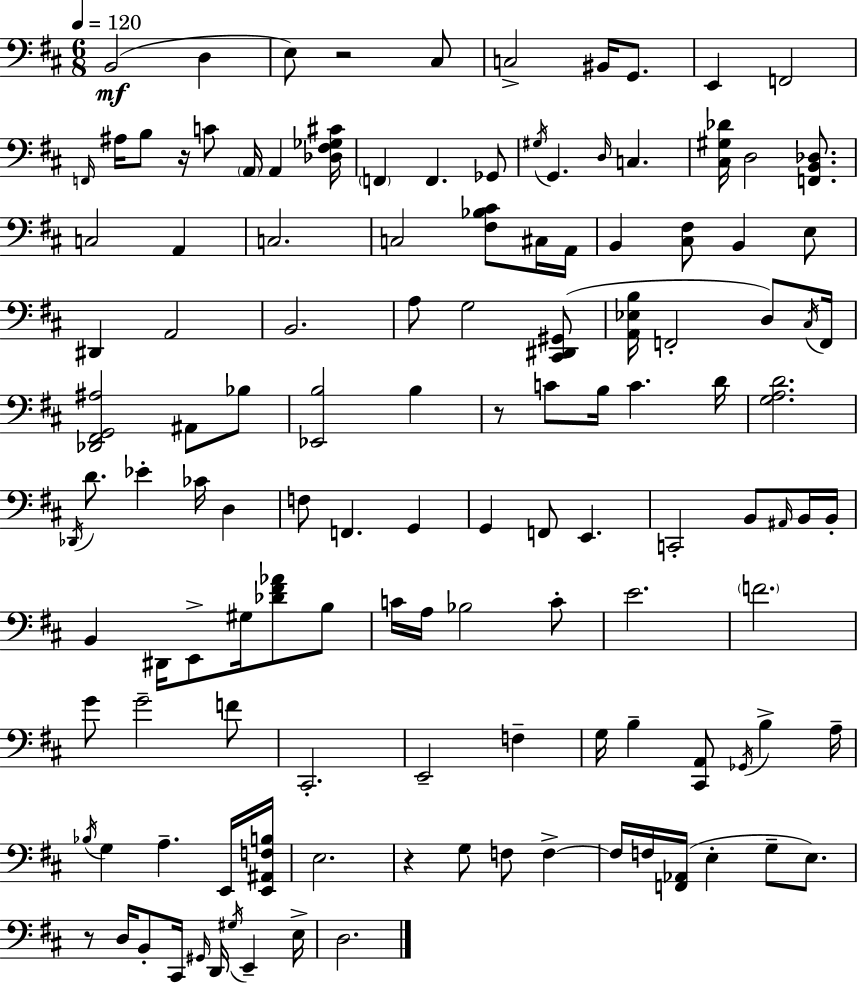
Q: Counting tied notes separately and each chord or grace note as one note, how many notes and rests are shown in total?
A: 127